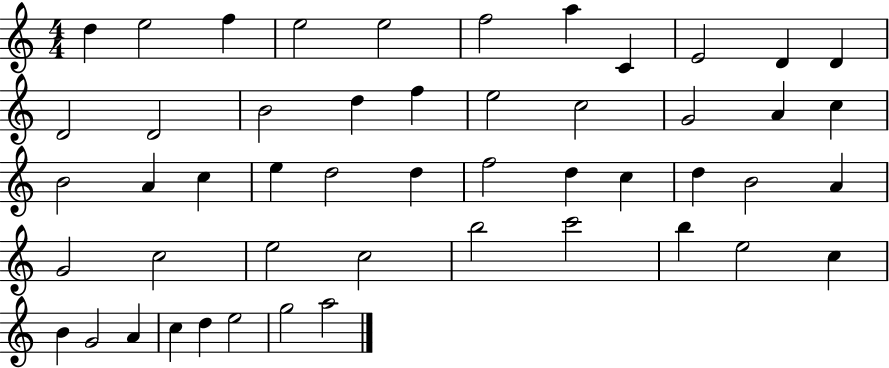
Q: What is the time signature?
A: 4/4